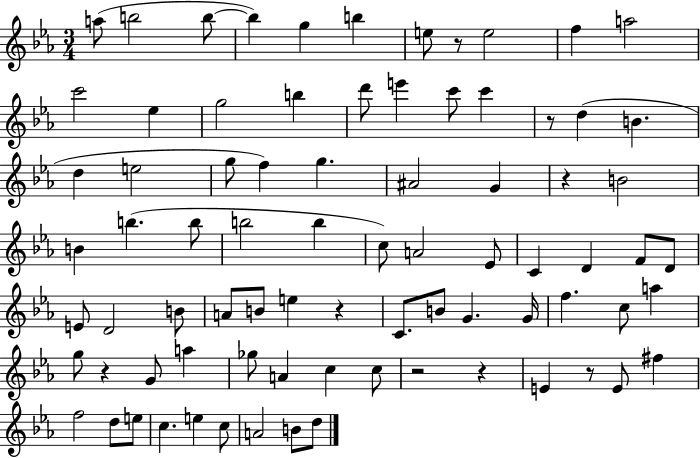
A5/e B5/h B5/e B5/q G5/q B5/q E5/e R/e E5/h F5/q A5/h C6/h Eb5/q G5/h B5/q D6/e E6/q C6/e C6/q R/e D5/q B4/q. D5/q E5/h G5/e F5/q G5/q. A#4/h G4/q R/q B4/h B4/q B5/q. B5/e B5/h B5/q C5/e A4/h Eb4/e C4/q D4/q F4/e D4/e E4/e D4/h B4/e A4/e B4/e E5/q R/q C4/e. B4/e G4/q. G4/s F5/q. C5/e A5/q G5/e R/q G4/e A5/q Gb5/e A4/q C5/q C5/e R/h R/q E4/q R/e E4/e F#5/q F5/h D5/e E5/e C5/q. E5/q C5/e A4/h B4/e D5/e